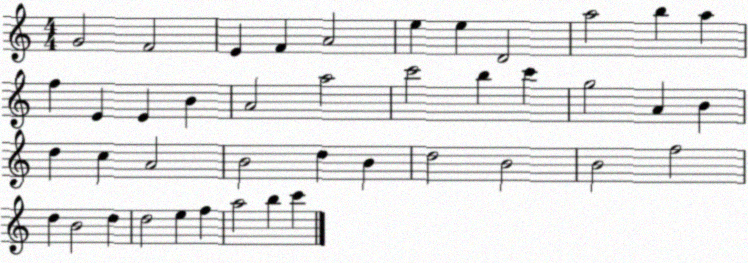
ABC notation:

X:1
T:
M:4/4
L:1/8
K:C
G4 F4 | E2 F2 A4 | e2 e2 D4 | a4 b2 a2 |
f2 E2 E2 B2 | A4 a4 | c'4 b2 c'2 | g4 A2 B2 |
d2 c2 A4 | B4 d2 B2 | d4 B4 | B4 f4 |
d2 B4 d2 | d4 e2 f2 | a4 b2 c'2 |]